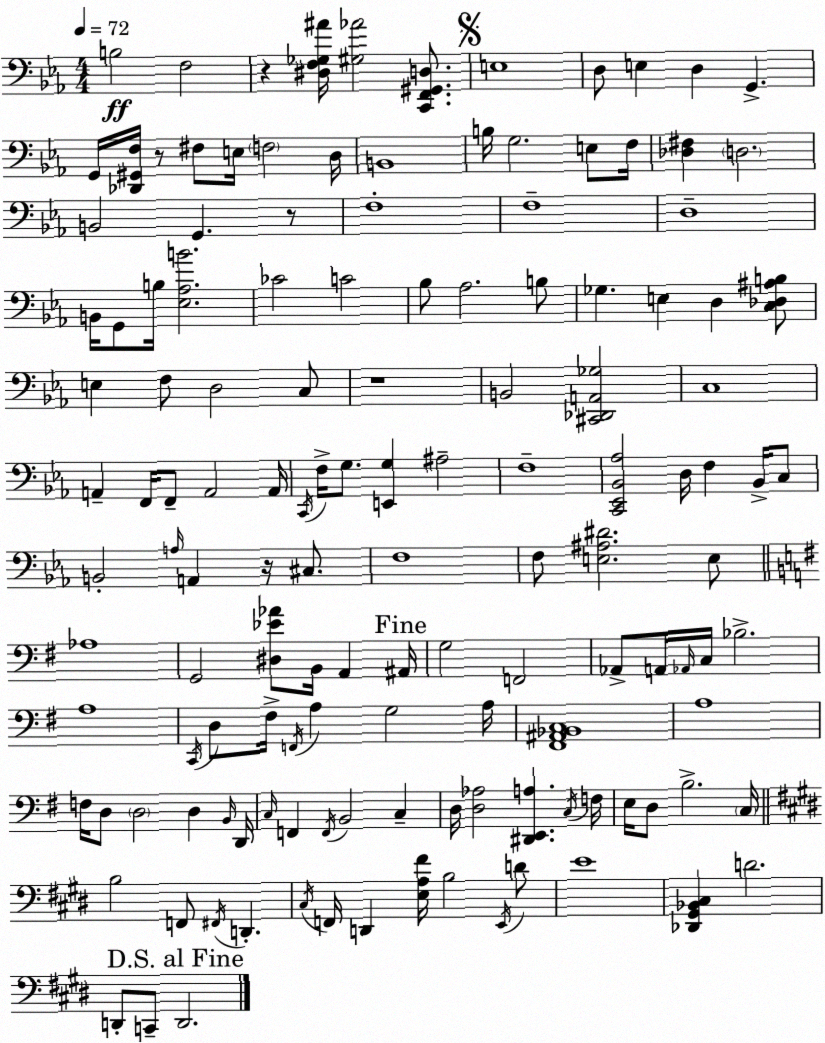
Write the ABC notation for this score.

X:1
T:
M:4/4
L:1/8
Q:1/4=72
K:Cm clef=bass
!ff!=B,4 F,4 | z2 [^D,F,_G,^A]/2 [^G,_A]4 [C,,F,,^G,,=D,]3/2 !segno!| =E,8 | D, =E,2 D,2 !accent!G,,3 |
G,,/2 [_D,,^G,,F,]/2 z ^F, =E,/2 =F,4 =D,/2 | =B,,8 | =B,/2 G,6 =E, F,/2 | [_D,^F,]2 =D,6 |
=B,,4 G,,3 z | .F,8 | !tenuto!F,8 | !tenuto!D,8 |
=B,,/2 G,, =B,/2 [E,A,=B]6 | _C4 =C4 | B, A,6 =B, | _G,3 =E,2 D,2 [C,_D,^A,=B,] |
=E,2 F, D,4 C, | z8 | =B,,4 [^C,,_D,,=A,,_G,]4 | C,8 |
!tenuto!=A,,2 F,,/2 !tenuto!F,, =A,,4 =A,,/2 | {/C,,/2} !accent!F,/2 G,3/2 [=E,,G,]2 !tenuto!^A,4 | !tenuto!F,8 | [C,,E,,B,,A,]4 D,/2 F,2 !accent!B,,/2 C, |
.=B,,4 {=A,/2} =A,,2 z/2 ^C,3/2 | F,8 | F, [=E,^A,^D]6 =E, ||
K:Em clef=bass
_A,8 | G,,4 [^D,_E_A] B,,/2 =A,,2 ^A,,/2 "^Fine"| G,4 =F,,4 | !accent!_A,, =A,,/2 {_A,,/2} C,/2 !accent!_B,6 |
A,8 | {/C,,/2} D, !accent!F,/2 {/=F,,/2} A,2 G,4 A,/2 | [F,,^A,,_B,,C,]8 | A,8 |
=F,/2 D, D,4 D,2 {B,,/2} D,,/2 | {C,/2} =F,,2 {/=F,,/2} B,,4 !tenuto!C,2 | D,/2 [D,_A,]4 [^D,,E,,=A,]3 {/C,/2} =F,/2 | E,/2 D, !accent!B,6 C,/2 ||
K:E clef=bass
B,4 =F,, {/^F,,/2} .=D,,3 | {/C,/2} =F,,/2 =D,,2 [E,A,^F]/2 B,4 {/E,,/2} =D | E8 | [_D,,G,,_B,,C,]2 =D6 |
.=D,, !tenuto!=C,, =D,,6 "^D.S. al Fine"|]